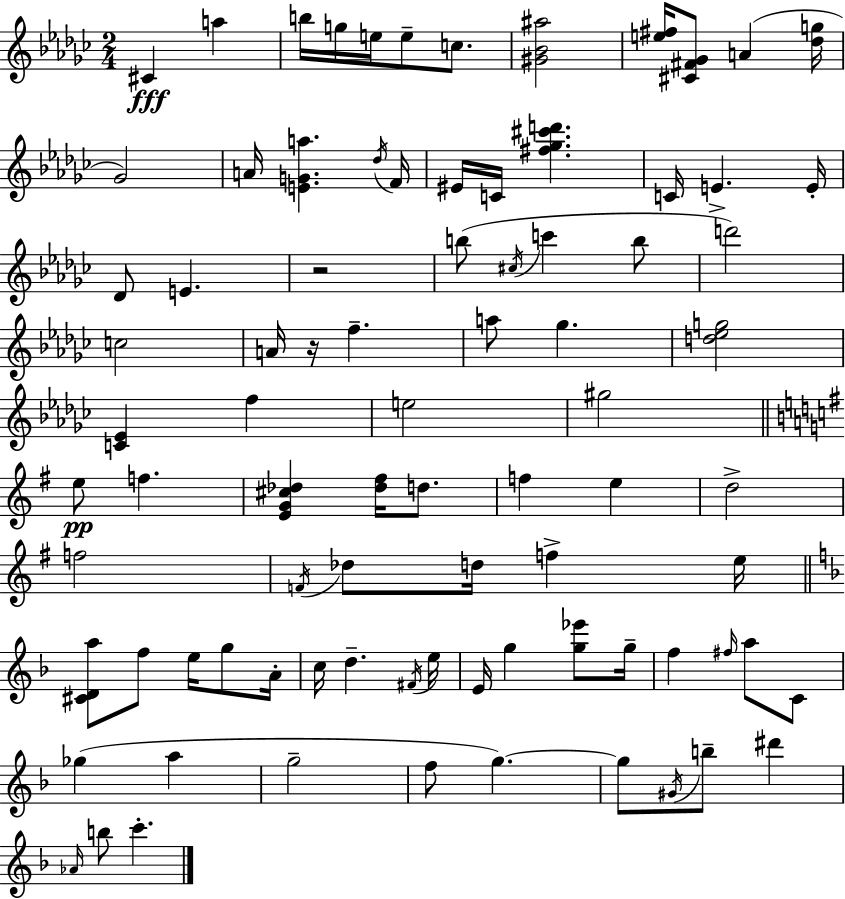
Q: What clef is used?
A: treble